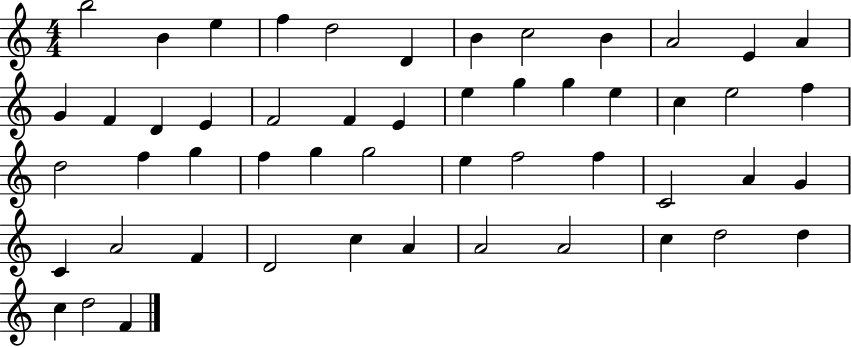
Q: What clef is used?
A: treble